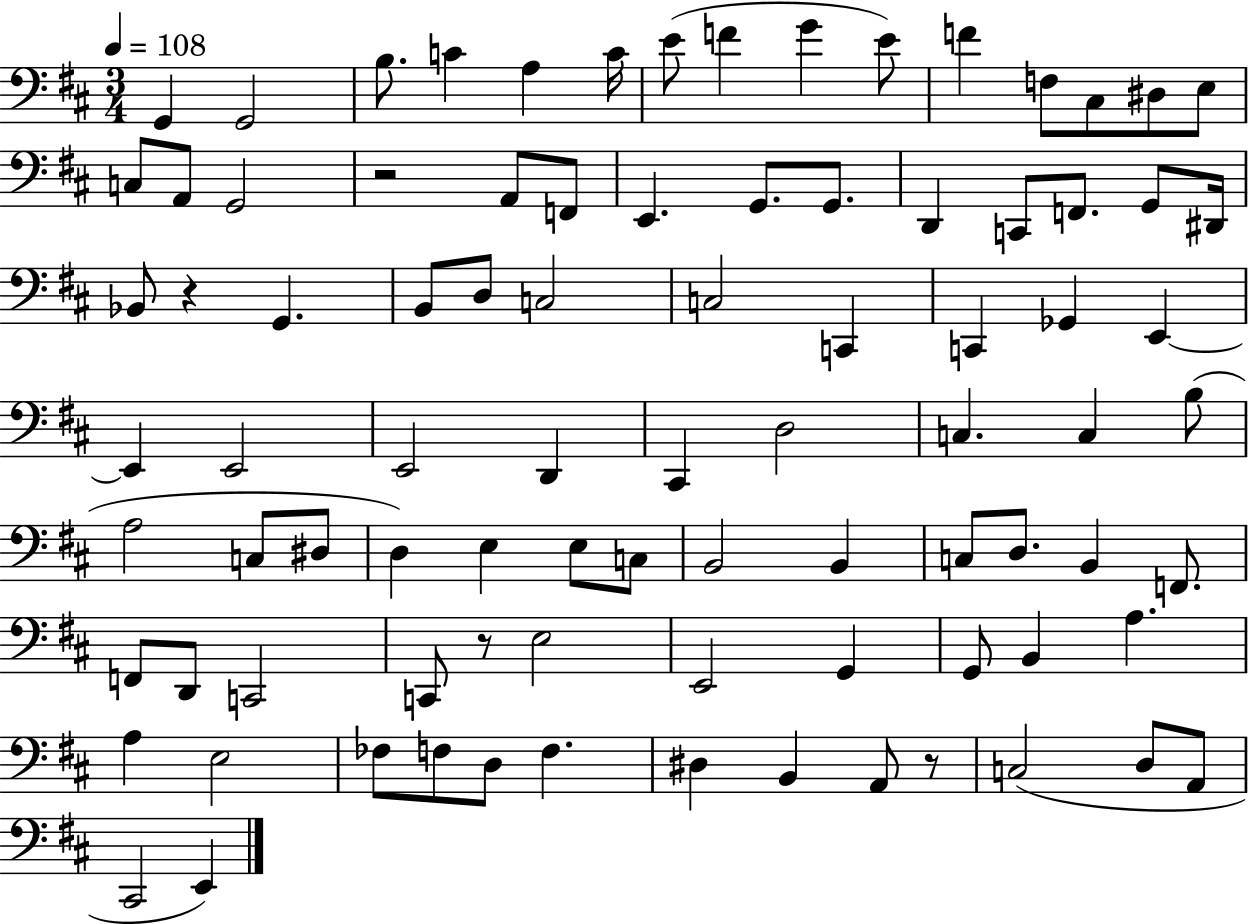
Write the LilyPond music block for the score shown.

{
  \clef bass
  \numericTimeSignature
  \time 3/4
  \key d \major
  \tempo 4 = 108
  g,4 g,2 | b8. c'4 a4 c'16 | e'8( f'4 g'4 e'8) | f'4 f8 cis8 dis8 e8 | \break c8 a,8 g,2 | r2 a,8 f,8 | e,4. g,8. g,8. | d,4 c,8 f,8. g,8 dis,16 | \break bes,8 r4 g,4. | b,8 d8 c2 | c2 c,4 | c,4 ges,4 e,4~ | \break e,4 e,2 | e,2 d,4 | cis,4 d2 | c4. c4 b8( | \break a2 c8 dis8 | d4) e4 e8 c8 | b,2 b,4 | c8 d8. b,4 f,8. | \break f,8 d,8 c,2 | c,8 r8 e2 | e,2 g,4 | g,8 b,4 a4. | \break a4 e2 | fes8 f8 d8 f4. | dis4 b,4 a,8 r8 | c2( d8 a,8 | \break cis,2 e,4) | \bar "|."
}